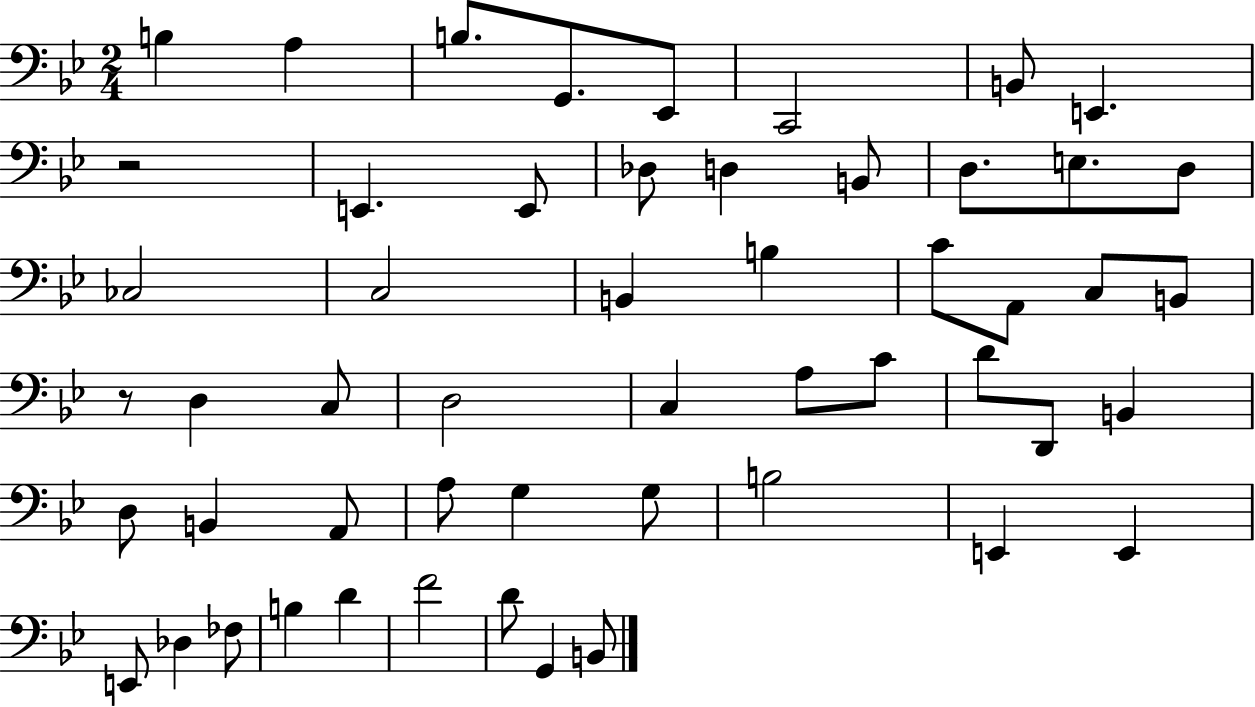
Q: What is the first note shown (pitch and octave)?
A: B3